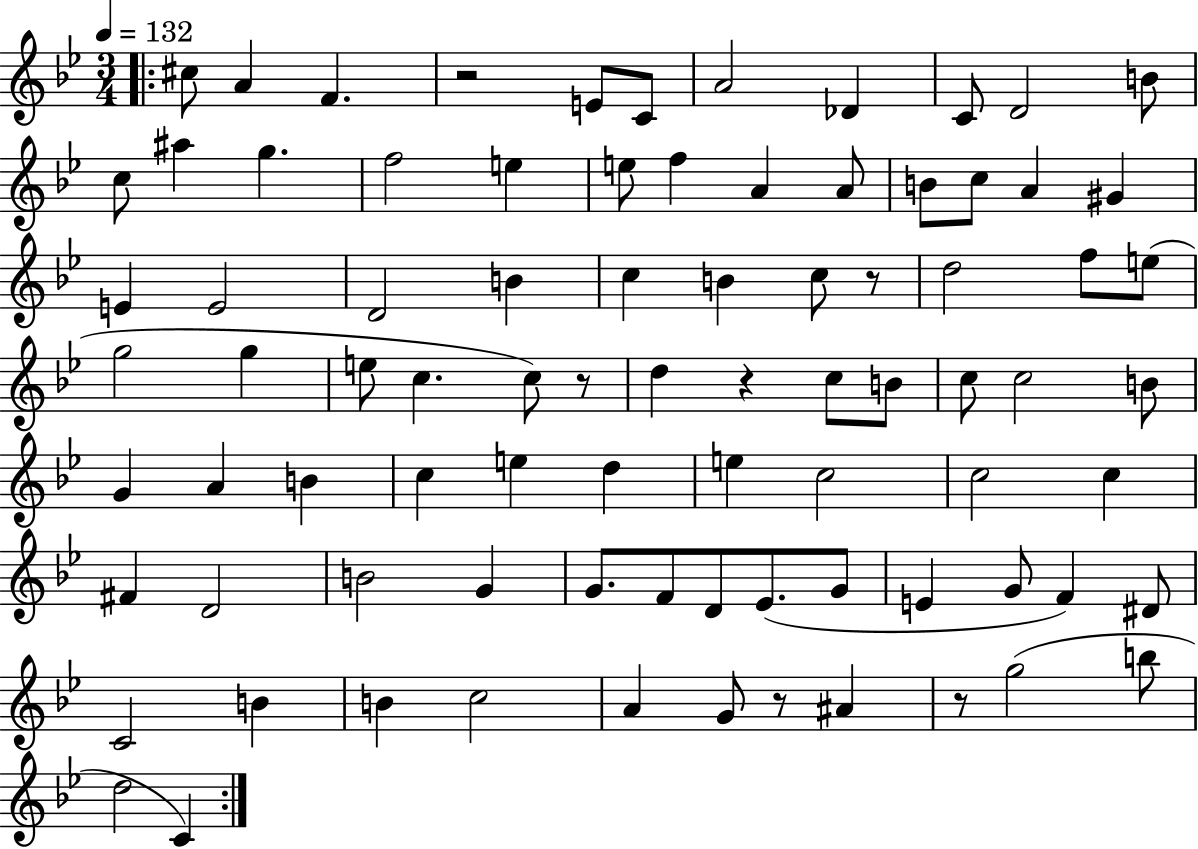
X:1
T:
M:3/4
L:1/8
Q:1/4=132
K:Bb
|: ^c A2 F3 | z4 =E C | A4 _D2 | C D4 =B |
c ^a2 g3 | f4 =e2 | =e f2 A2 A | =B c A2 ^G2 |
=E2 =E4 | D4 =B2 | c2 =B2 c z | d4 f (=e |
g4 g2 | =e c3 c) z | d2 z2 c =B | c c4 =B |
G2 A2 =B2 | c2 =e2 d2 | =e2 c4 | c4 c2 |
^F2 D4 | =B4 G2 | G3/2 F D (E3/2 G | =E2 G F2) ^D |
C4 =B2 | =B2 c4 | A2 G z ^A2 | z (g4 =b |
d4 C2) :|